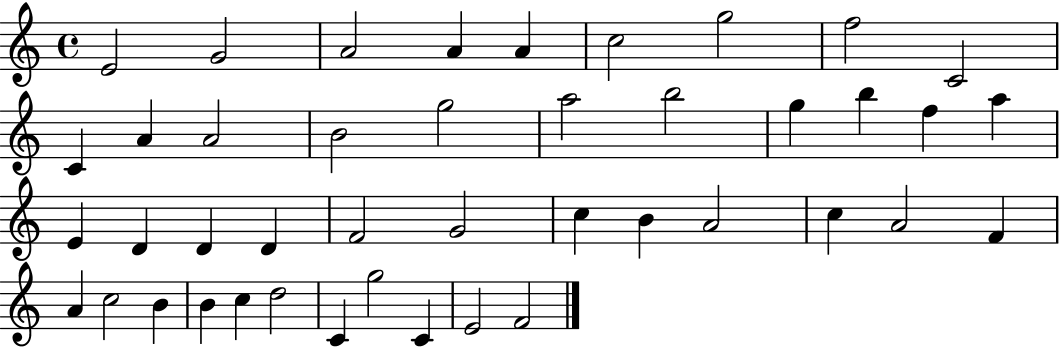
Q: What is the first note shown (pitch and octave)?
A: E4